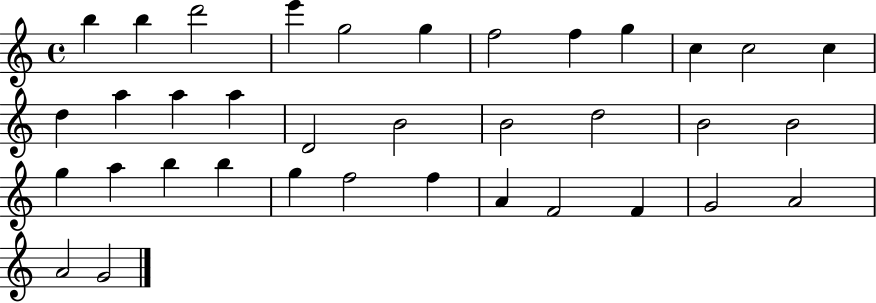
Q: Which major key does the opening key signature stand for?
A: C major